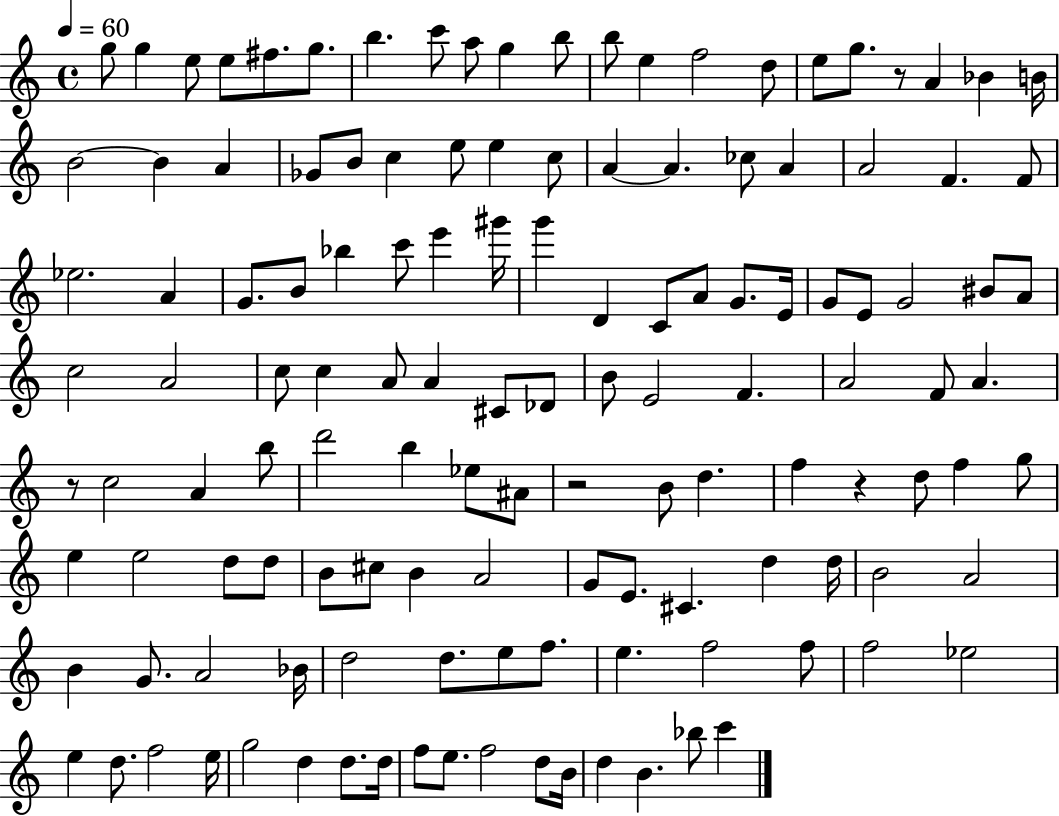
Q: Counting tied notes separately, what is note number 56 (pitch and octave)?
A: C5